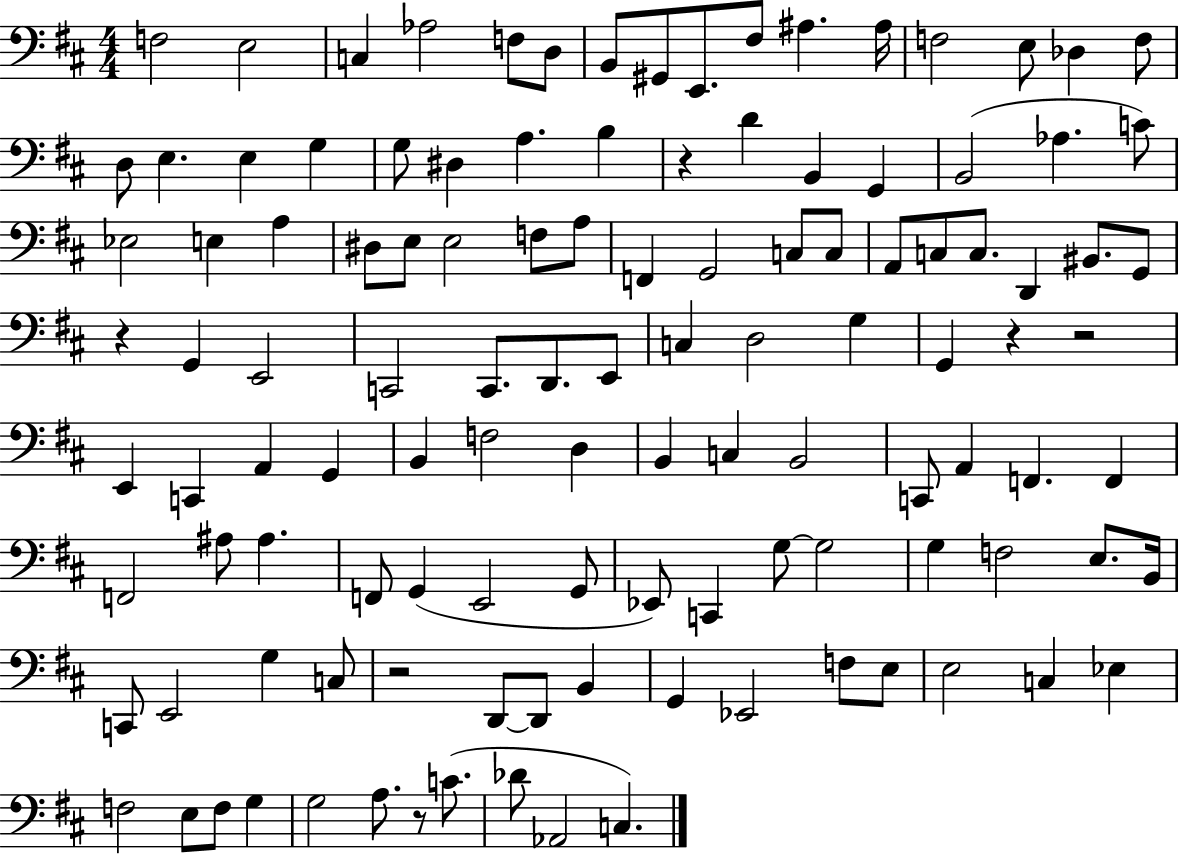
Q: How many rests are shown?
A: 6